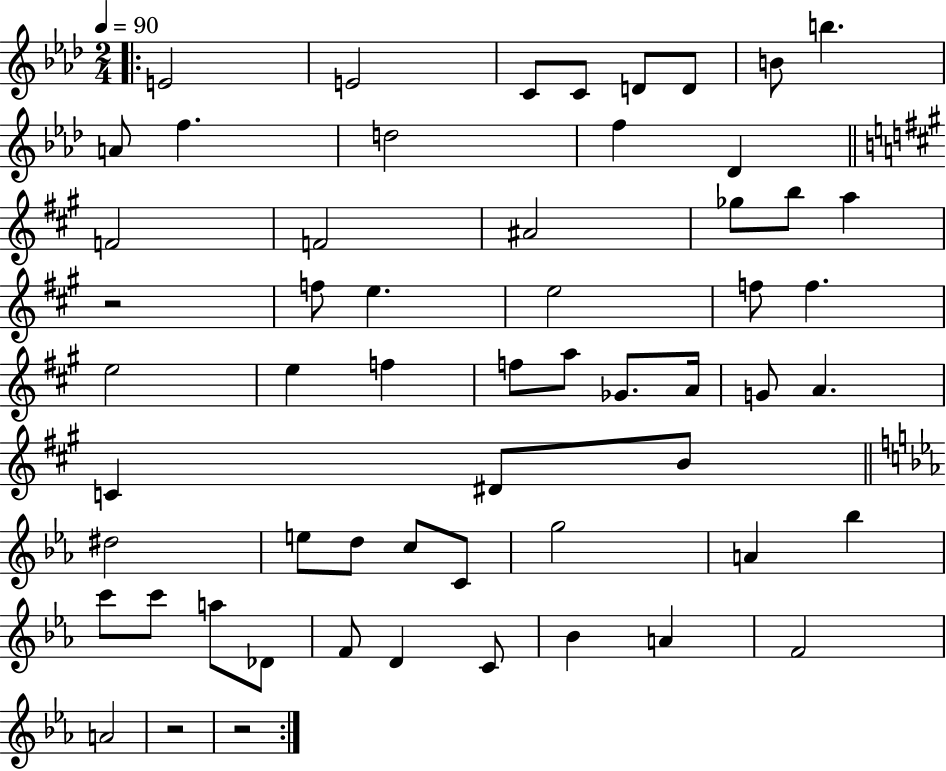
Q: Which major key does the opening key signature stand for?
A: Ab major